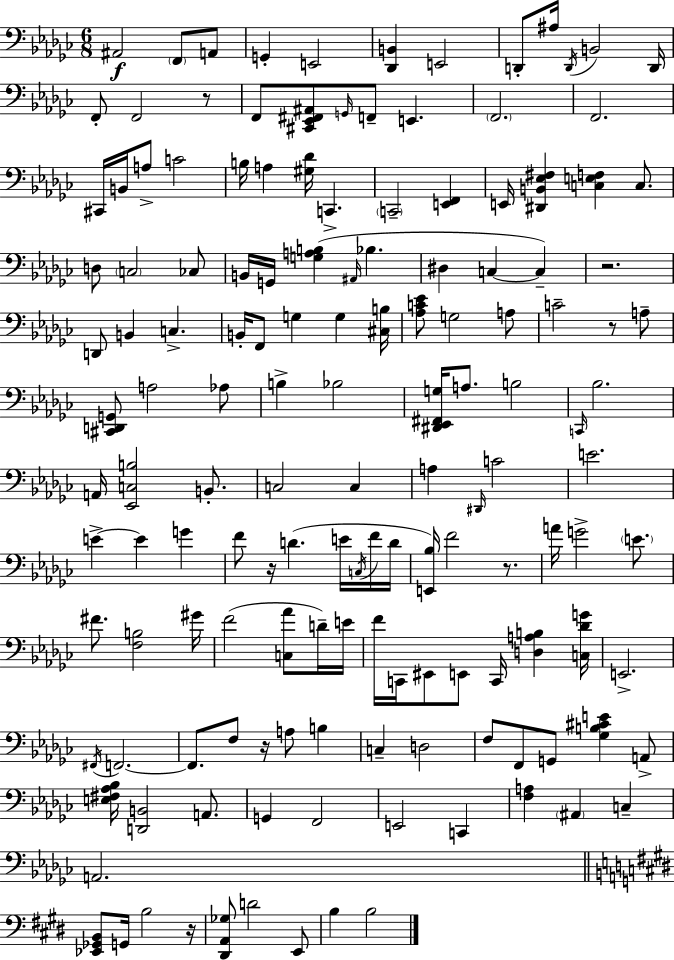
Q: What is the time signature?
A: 6/8